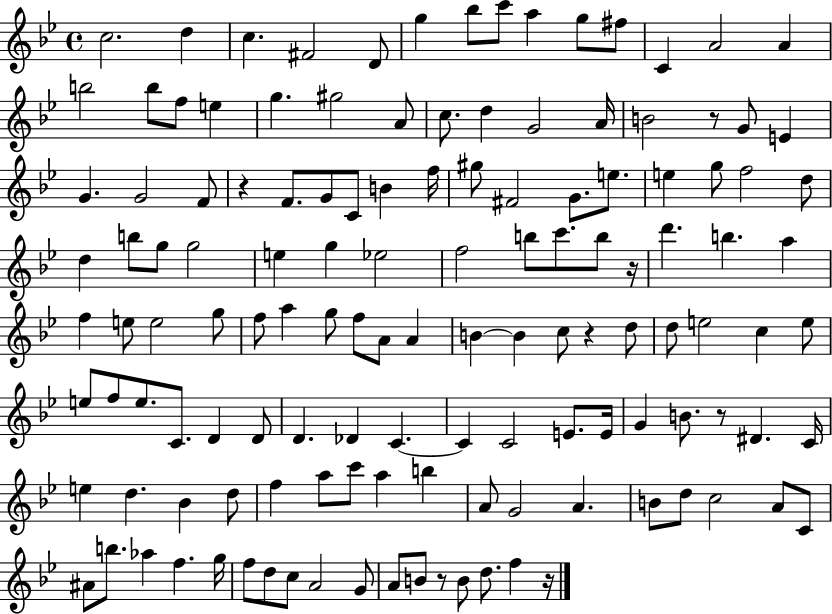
{
  \clef treble
  \time 4/4
  \defaultTimeSignature
  \key bes \major
  c''2. d''4 | c''4. fis'2 d'8 | g''4 bes''8 c'''8 a''4 g''8 fis''8 | c'4 a'2 a'4 | \break b''2 b''8 f''8 e''4 | g''4. gis''2 a'8 | c''8. d''4 g'2 a'16 | b'2 r8 g'8 e'4 | \break g'4. g'2 f'8 | r4 f'8. g'8 c'8 b'4 f''16 | gis''8 fis'2 g'8. e''8. | e''4 g''8 f''2 d''8 | \break d''4 b''8 g''8 g''2 | e''4 g''4 ees''2 | f''2 b''8 c'''8. b''8 r16 | d'''4. b''4. a''4 | \break f''4 e''8 e''2 g''8 | f''8 a''4 g''8 f''8 a'8 a'4 | b'4~ b'4 c''8 r4 d''8 | d''8 e''2 c''4 e''8 | \break e''8 f''8 e''8. c'8. d'4 d'8 | d'4. des'4 c'4.~ | c'4 c'2 e'8. e'16 | g'4 b'8. r8 dis'4. c'16 | \break e''4 d''4. bes'4 d''8 | f''4 a''8 c'''8 a''4 b''4 | a'8 g'2 a'4. | b'8 d''8 c''2 a'8 c'8 | \break ais'8 b''8. aes''4 f''4. g''16 | f''8 d''8 c''8 a'2 g'8 | a'8 b'8 r8 b'8 d''8. f''4 r16 | \bar "|."
}